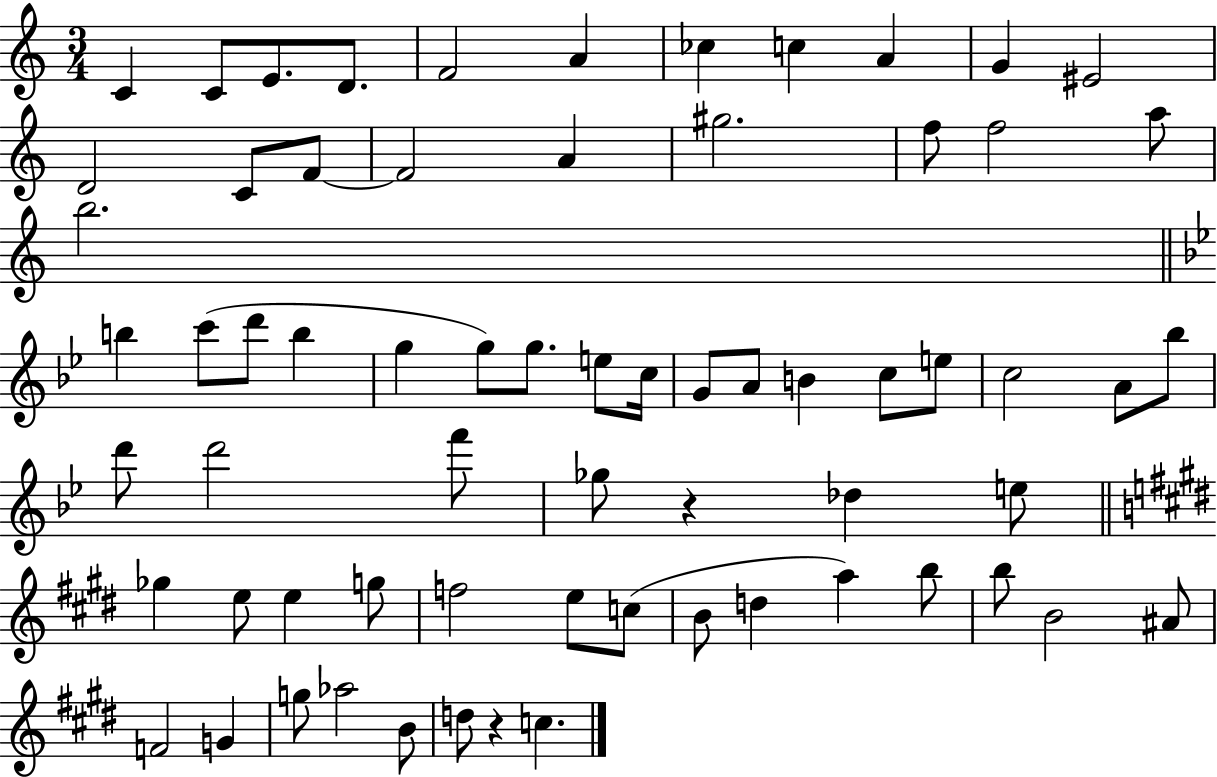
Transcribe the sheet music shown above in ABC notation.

X:1
T:
M:3/4
L:1/8
K:C
C2 C E3/2 D3/2 | F4 A2 | _c2 =c2 A2 | G2 ^E4 |
D4 C F- | F4 A2 | ^g6 | f f4 a |
b6 ||
K:Bb
=b2 (c' d' =b2 | g2 g) g3/2 =e c/2 | G A =B2 c =e | c4 A b |
d' d'4 f' | _g z2 _d2 =e ||
K:E
_g2 e e2 =g | =f4 e (=c | B =d2 a2) b | b B4 ^A |
=F4 =G2 | =g _a4 B | =d z2 =c3 |]